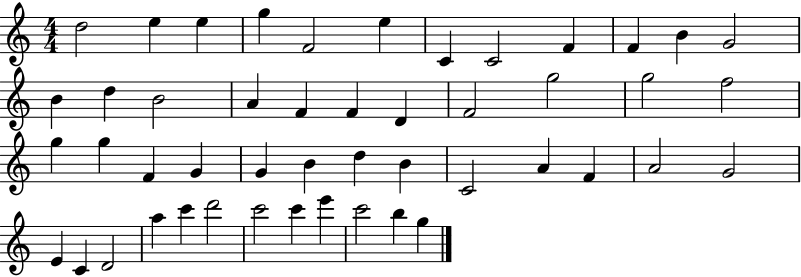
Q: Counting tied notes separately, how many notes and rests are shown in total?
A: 48